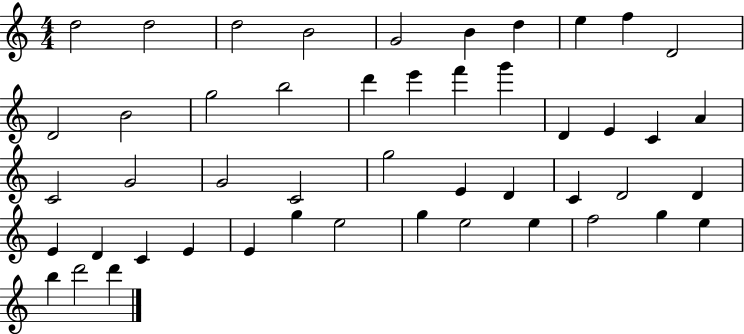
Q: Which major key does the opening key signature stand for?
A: C major